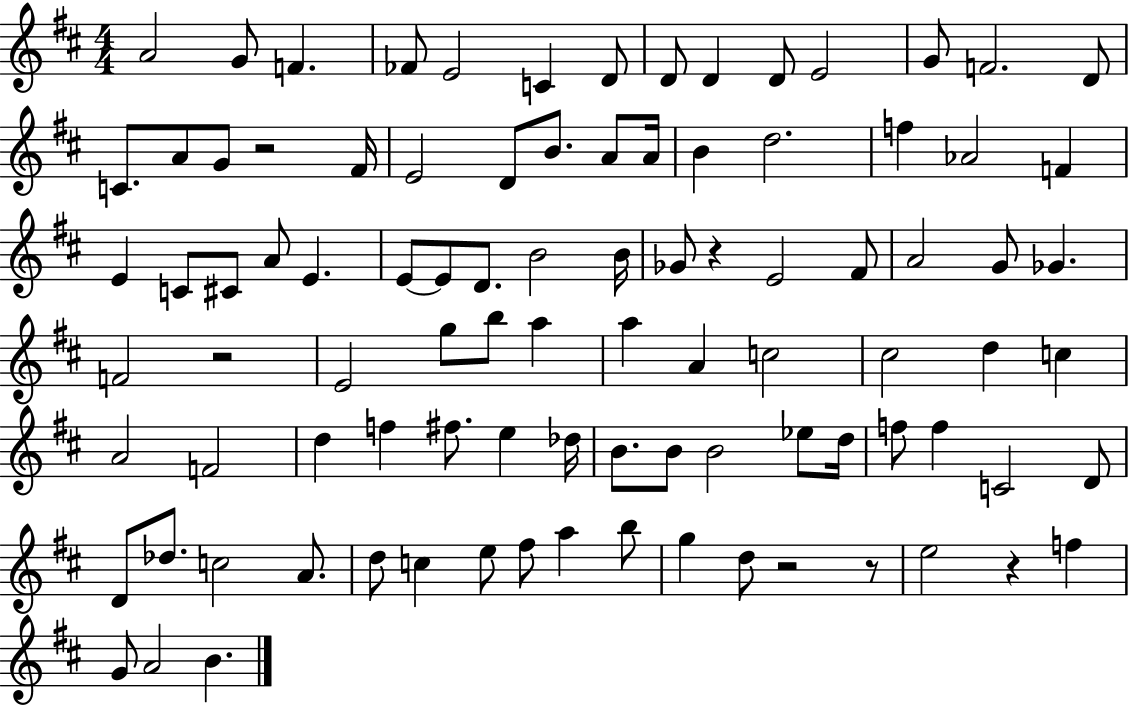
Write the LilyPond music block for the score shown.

{
  \clef treble
  \numericTimeSignature
  \time 4/4
  \key d \major
  a'2 g'8 f'4. | fes'8 e'2 c'4 d'8 | d'8 d'4 d'8 e'2 | g'8 f'2. d'8 | \break c'8. a'8 g'8 r2 fis'16 | e'2 d'8 b'8. a'8 a'16 | b'4 d''2. | f''4 aes'2 f'4 | \break e'4 c'8 cis'8 a'8 e'4. | e'8~ e'8 d'8. b'2 b'16 | ges'8 r4 e'2 fis'8 | a'2 g'8 ges'4. | \break f'2 r2 | e'2 g''8 b''8 a''4 | a''4 a'4 c''2 | cis''2 d''4 c''4 | \break a'2 f'2 | d''4 f''4 fis''8. e''4 des''16 | b'8. b'8 b'2 ees''8 d''16 | f''8 f''4 c'2 d'8 | \break d'8 des''8. c''2 a'8. | d''8 c''4 e''8 fis''8 a''4 b''8 | g''4 d''8 r2 r8 | e''2 r4 f''4 | \break g'8 a'2 b'4. | \bar "|."
}